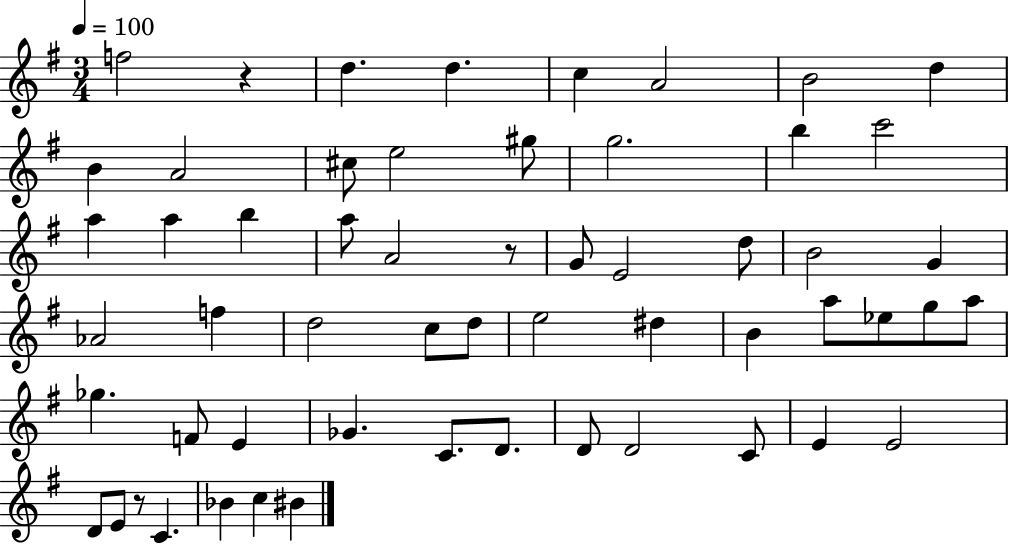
F5/h R/q D5/q. D5/q. C5/q A4/h B4/h D5/q B4/q A4/h C#5/e E5/h G#5/e G5/h. B5/q C6/h A5/q A5/q B5/q A5/e A4/h R/e G4/e E4/h D5/e B4/h G4/q Ab4/h F5/q D5/h C5/e D5/e E5/h D#5/q B4/q A5/e Eb5/e G5/e A5/e Gb5/q. F4/e E4/q Gb4/q. C4/e. D4/e. D4/e D4/h C4/e E4/q E4/h D4/e E4/e R/e C4/q. Bb4/q C5/q B#4/q